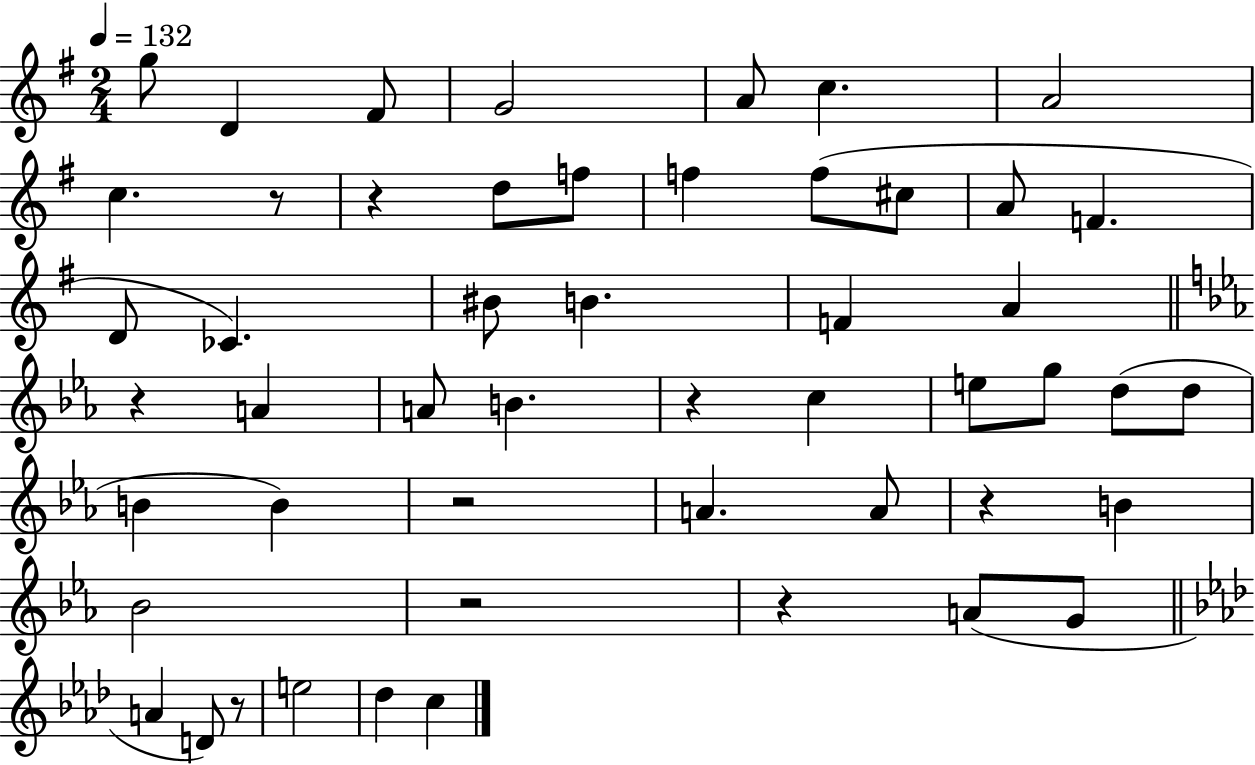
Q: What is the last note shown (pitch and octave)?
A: C5